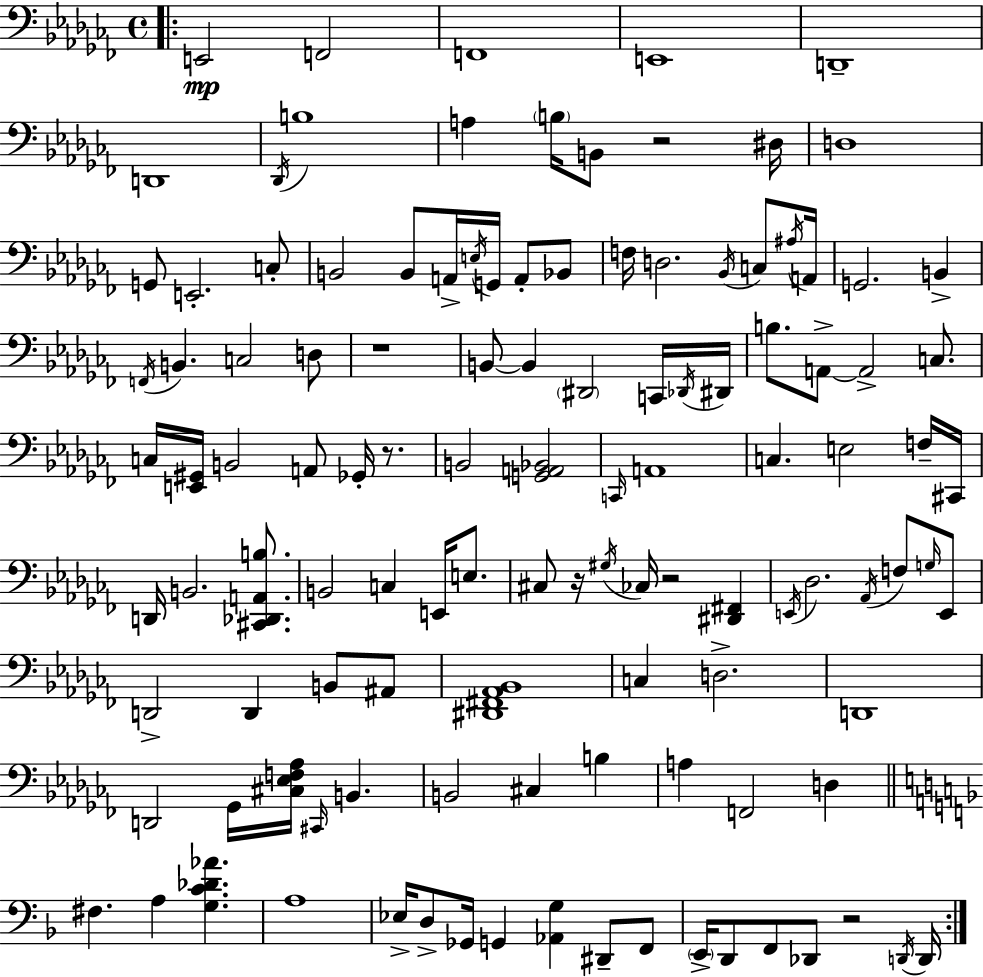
{
  \clef bass
  \time 4/4
  \defaultTimeSignature
  \key aes \minor
  \repeat volta 2 { \bar ".|:" e,2\mp f,2 | f,1 | e,1 | d,1-- | \break d,1 | \acciaccatura { des,16 } b1 | a4 \parenthesize b16 b,8 r2 dis16 | d1 | \break g,8 e,2.-. c8-. | b,2 b,8 a,16-> \acciaccatura { e16 } g,16 a,8-. bes,8 | f16 d2. \acciaccatura { bes,16 } c8 \acciaccatura { ais16 } a,16 | g,2. b,4-> | \break \acciaccatura { f,16 } b,4. c2 d8 | r1 | b,8~ b,4 \parenthesize dis,2 c,16 \acciaccatura { des,16 } dis,16 | b8. a,8->~ a,2-> c8. | \break c16 <e, gis,>16 b,2 a,8 ges,16-. r8. | b,2 <g, a, bes,>2 | \grace { c,16 } a,1 | c4. e2 f16-- cis,16 | \break d,16 b,2. <cis, des, a, b>8. | b,2 c4 e,16 e8. | cis8 r16 \acciaccatura { gis16 } ces16 r2 <dis, fis,>4 | \acciaccatura { e,16 } des2. \acciaccatura { aes,16 } f8 \grace { g16 } e,8 | \break d,2-> d,4 b,8 ais,8 | <dis, fis, aes, bes,>1 | c4 d2.-> | d,1 | \break d,2 ges,16 <cis ees f aes>16 \grace { cis,16 } b,4. | b,2 cis4 b4 | a4 f,2 d4 | \bar "||" \break \key f \major fis4. a4 <g c' des' aes'>4. | a1 | ees16-> d8-> ges,16 g,4 <aes, g>4 dis,8-- f,8 | \parenthesize e,16-> d,8 f,8 des,8 r2 \acciaccatura { d,16 } d,16 | \break }
}